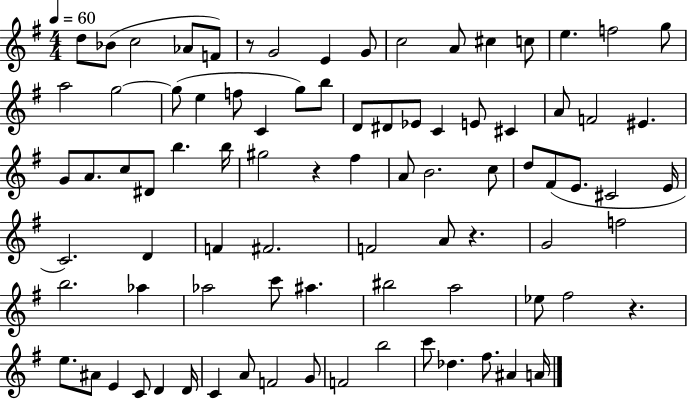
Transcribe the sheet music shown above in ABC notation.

X:1
T:
M:4/4
L:1/8
Q:1/4=60
K:G
d (_B c4 _A =F) | z G4 E2 G | c4 A ^c2 =c | e3 =f4 g |
a4 g4- | (g e2 =f C2 g) b | D ^D _E C2 =E ^C2 | A =F4 ^E3 |
G A3/2 c ^D b3 b/2 | ^g4 z2 f2 | A B6 c | d (F E3/2 ^C4 E/2 |
C6) D2 | =F2 ^F6 | =F4 A z3 | G4 =f4 |
b6 _a2 | _a4 c' ^a3 | ^b4 a4 | _e f4 z3 |
e3/2 ^A E2 C D2 D/2 | C2 A =F4 G | =F4 b4 | c' _d3 f3/2 ^A2 =A/2 |]